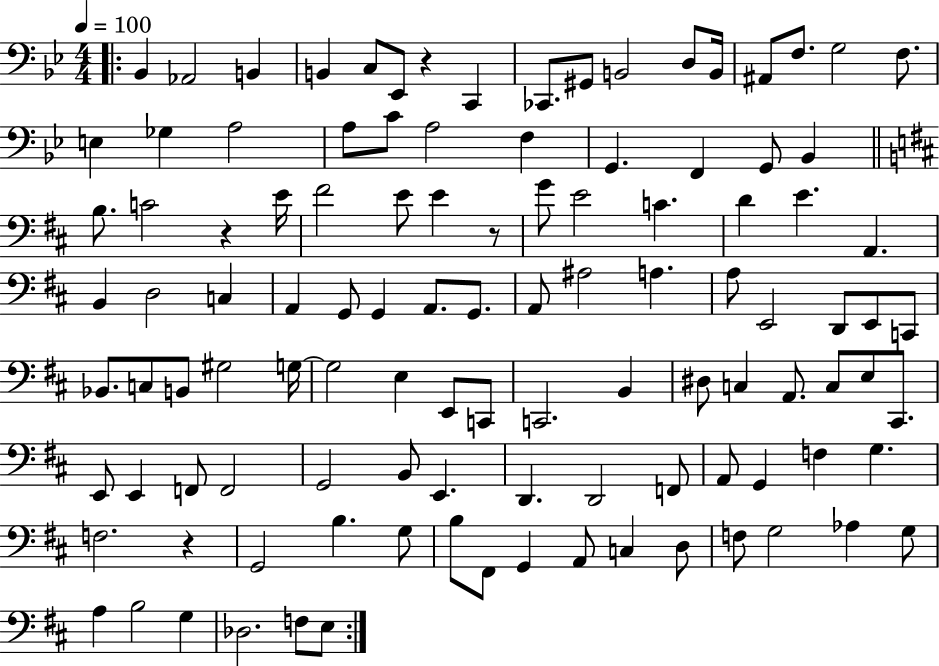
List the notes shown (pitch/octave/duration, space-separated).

Bb2/q Ab2/h B2/q B2/q C3/e Eb2/e R/q C2/q Cb2/e. G#2/e B2/h D3/e B2/s A#2/e F3/e. G3/h F3/e. E3/q Gb3/q A3/h A3/e C4/e A3/h F3/q G2/q. F2/q G2/e Bb2/q B3/e. C4/h R/q E4/s F#4/h E4/e E4/q R/e G4/e E4/h C4/q. D4/q E4/q. A2/q. B2/q D3/h C3/q A2/q G2/e G2/q A2/e. G2/e. A2/e A#3/h A3/q. A3/e E2/h D2/e E2/e C2/e Bb2/e. C3/e B2/e G#3/h G3/s G3/h E3/q E2/e C2/e C2/h. B2/q D#3/e C3/q A2/e. C3/e E3/e C#2/e. E2/e E2/q F2/e F2/h G2/h B2/e E2/q. D2/q. D2/h F2/e A2/e G2/q F3/q G3/q. F3/h. R/q G2/h B3/q. G3/e B3/e F#2/e G2/q A2/e C3/q D3/e F3/e G3/h Ab3/q G3/e A3/q B3/h G3/q Db3/h. F3/e E3/e